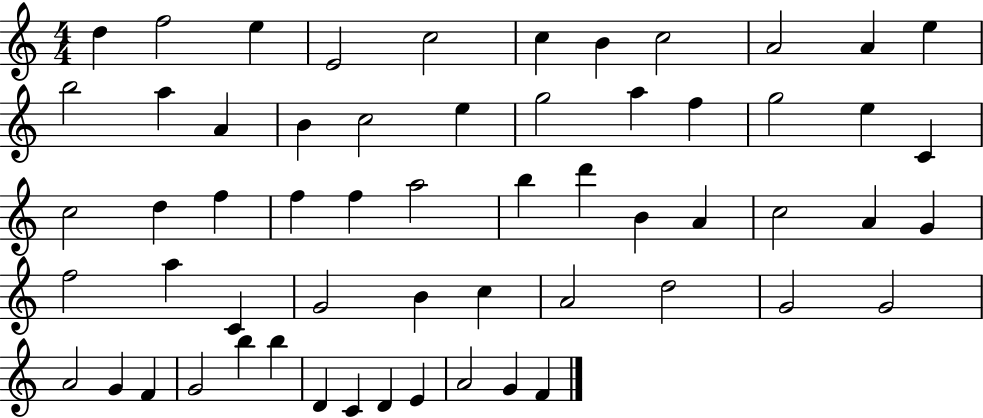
X:1
T:
M:4/4
L:1/8
K:C
d2 f4 e2 | E4 c4 | c2 B2 c4 | A4 A2 e2 |
b4 a2 A2 | B2 c4 e2 | g4 a2 f2 | g4 e2 C2 |
c4 d2 f2 | f2 f2 a4 | b2 d'2 B2 A2 | c4 A2 G2 |
f4 a2 C2 | G4 B2 c2 | A4 d4 | G4 G4 |
A4 G2 F2 | G4 b2 b2 | D2 C2 D2 E2 | A4 G2 F2 |]